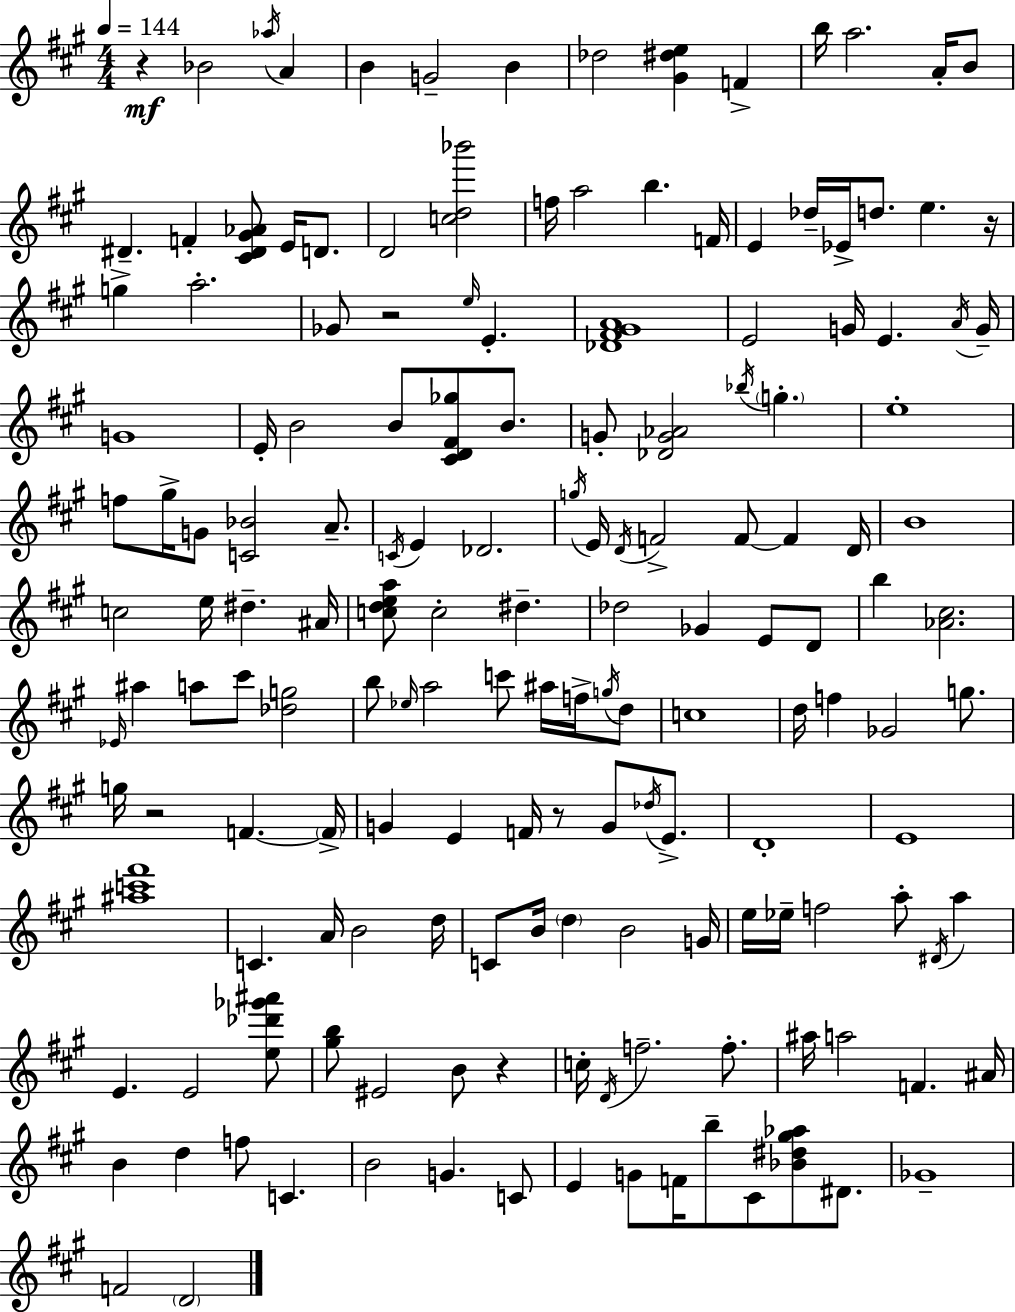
R/q Bb4/h {Ab5/s} A4/q B4/q G4/h B4/q Db5/h [G#4,D#5,E5]/q F4/q B5/s A5/h. A4/s B4/e D#4/q. F4/q [C#4,D#4,G#4,Ab4]/e E4/s D4/e. D4/h [C5,D5,Bb6]/h F5/s A5/h B5/q. F4/s E4/q Db5/s Eb4/s D5/e. E5/q. R/s G5/q A5/h. Gb4/e R/h {E5/s} E4/q. [Db4,F#4,G#4,A4]/w E4/h G4/s E4/q. {A4/s} G4/s G4/w E4/s B4/h B4/e [C#4,D4,F#4,Gb5]/e B4/e. G4/e [Db4,G4,Ab4]/h {Bb5/s} G5/q. E5/w F5/e G#5/s G4/e [C4,Bb4]/h A4/e. {C4/s} E4/q Db4/h. {G5/s} E4/s {D4/s} F4/h F4/e F4/q D4/s B4/w C5/h E5/s D#5/q. A#4/s [C5,D5,E5,A5]/e C5/h D#5/q. Db5/h Gb4/q E4/e D4/e B5/q [Ab4,C#5]/h. {Eb4/s} A#5/q A5/e C#6/e [Db5,G5]/h B5/e {Eb5/s} A5/h C6/e A#5/s F5/s {G5/s} D5/e C5/w D5/s F5/q Gb4/h G5/e. G5/s R/h F4/q. F4/s G4/q E4/q F4/s R/e G4/e {Db5/s} E4/e. D4/w E4/w [A#5,C6,F#6]/w C4/q. A4/s B4/h D5/s C4/e B4/s D5/q B4/h G4/s E5/s Eb5/s F5/h A5/e {D#4/s} A5/q E4/q. E4/h [E5,Db6,Gb6,A#6]/e [G#5,B5]/e E#4/h B4/e R/q C5/s {D4/s} F5/h. F5/e. A#5/s A5/h F4/q. A#4/s B4/q D5/q F5/e C4/q. B4/h G4/q. C4/e E4/q G4/e F4/s B5/e C#4/e [Bb4,D#5,G#5,Ab5]/e D#4/e. Gb4/w F4/h D4/h